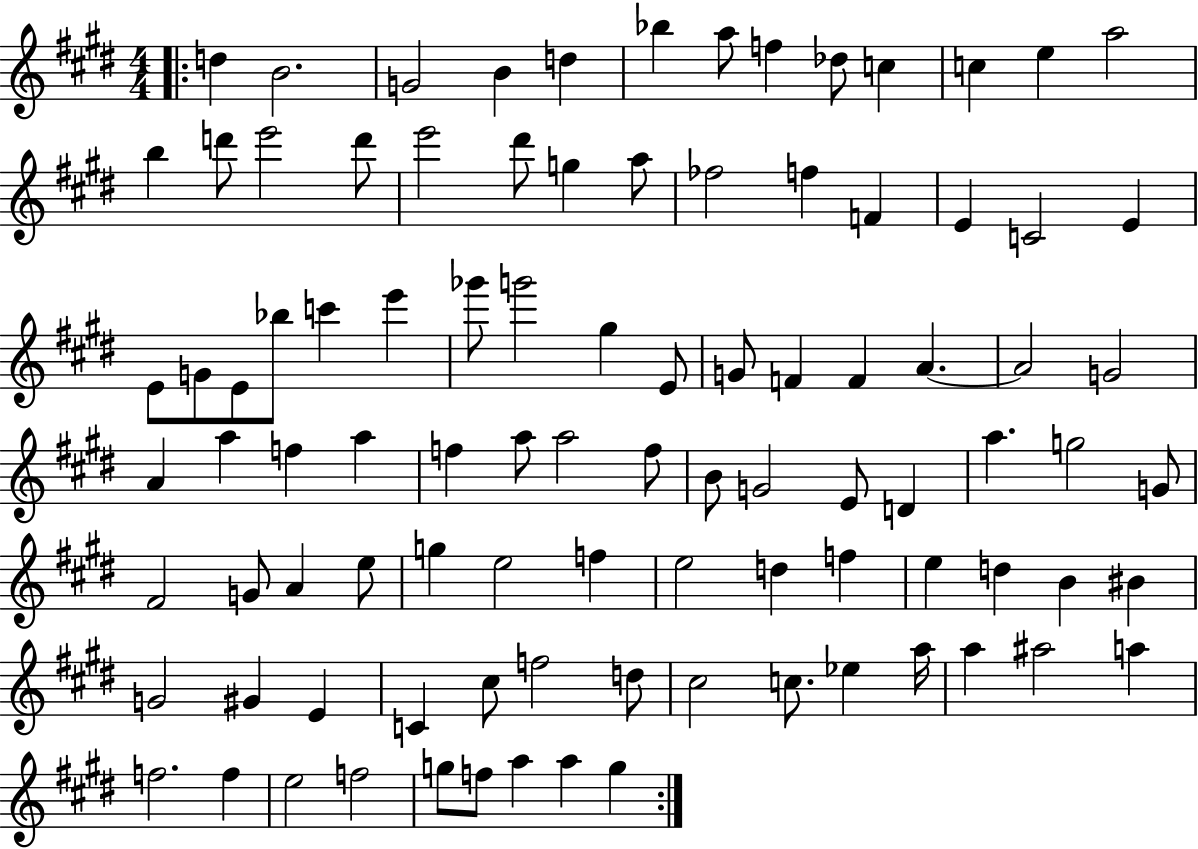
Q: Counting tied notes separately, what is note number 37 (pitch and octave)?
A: E4